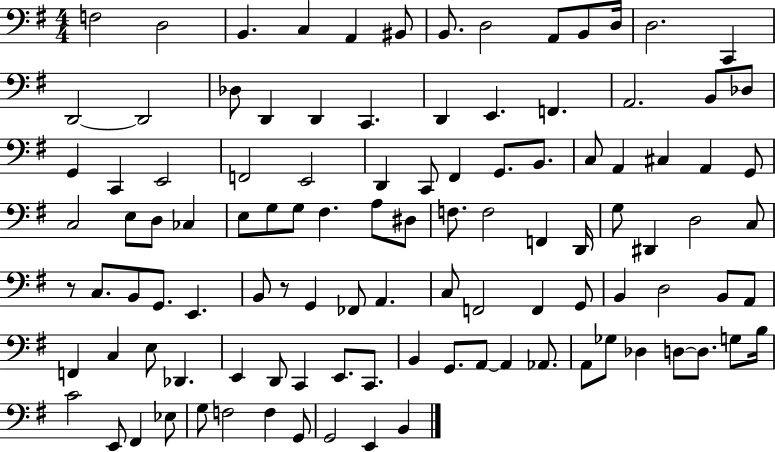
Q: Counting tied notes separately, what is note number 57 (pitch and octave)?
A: D3